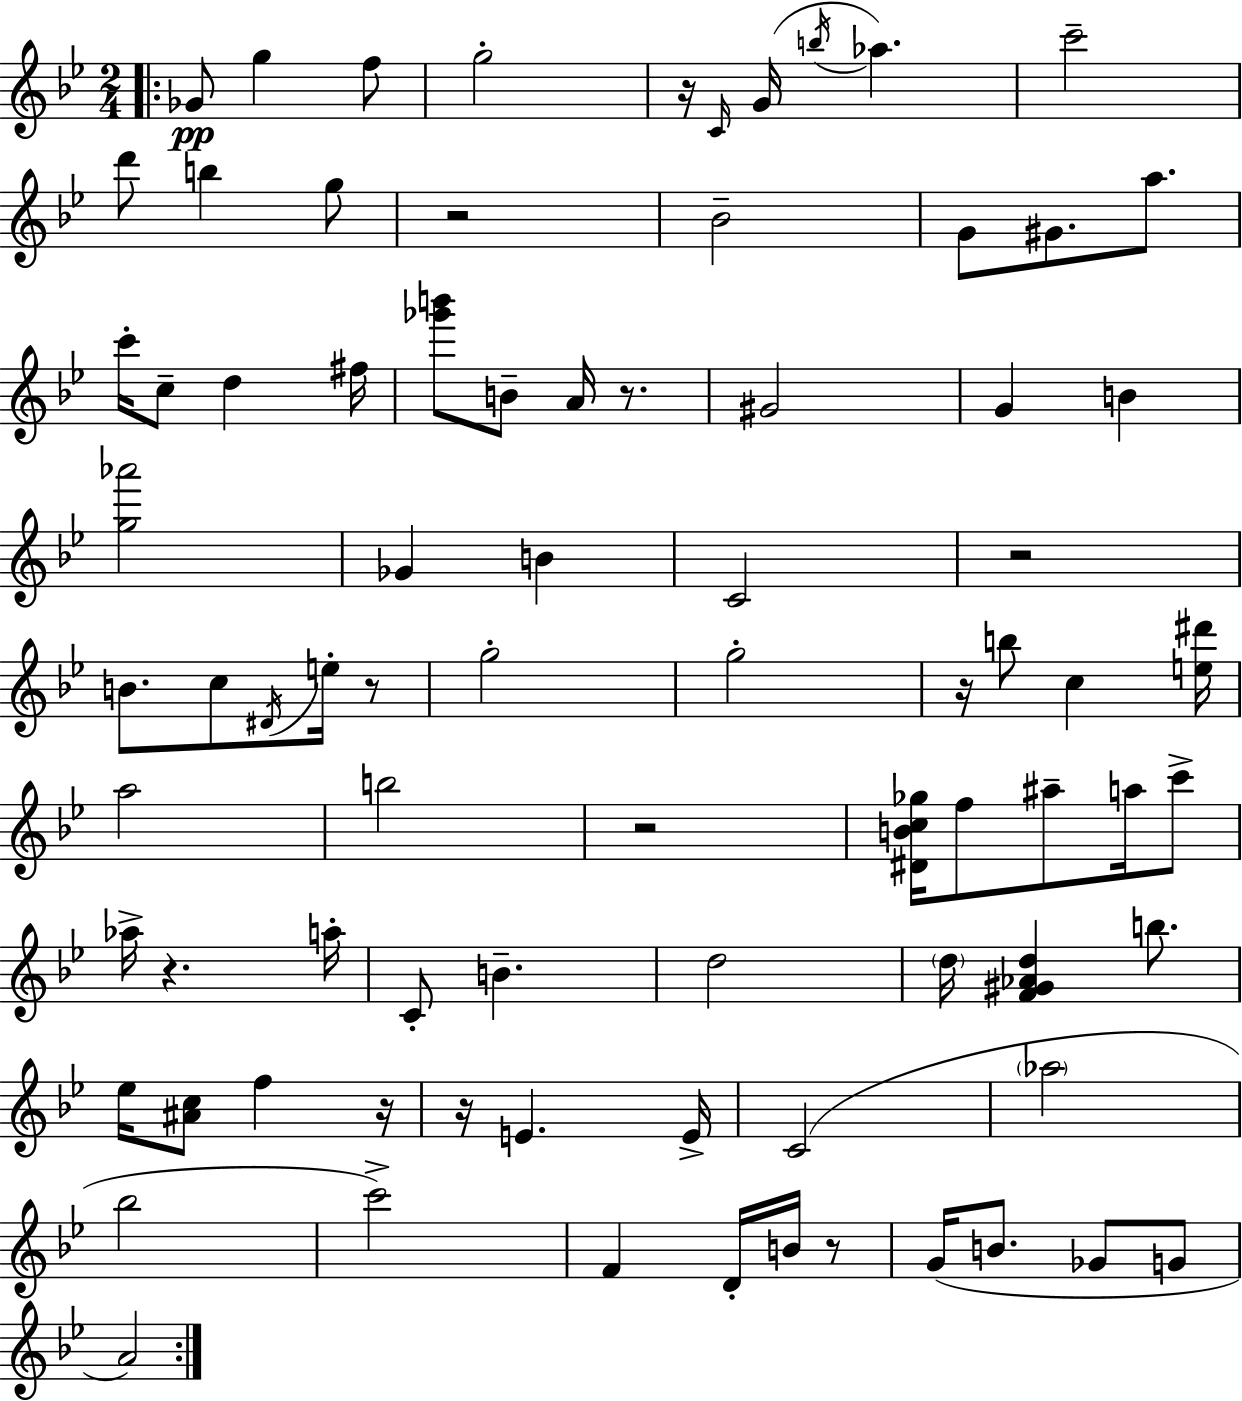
Gb4/e G5/q F5/e G5/h R/s {C4/s} G4/s {B5/s} Ab5/q. C6/h D6/e B5/q G5/e R/h Bb4/h G4/e G#4/e. A5/e. C6/s C5/e D5/q F#5/s [Gb6,B6]/e B4/e A4/s R/e. G#4/h G4/q B4/q [G5,Ab6]/h Gb4/q B4/q C4/h R/h B4/e. C5/e {D#4/s} E5/s R/e G5/h G5/h R/s B5/e C5/q [E5,D#6]/s A5/h B5/h R/h [D#4,B4,C5,Gb5]/s F5/e A#5/e A5/s C6/e Ab5/s R/q. A5/s C4/e B4/q. D5/h D5/s [F4,G#4,Ab4,D5]/q B5/e. Eb5/s [A#4,C5]/e F5/q R/s R/s E4/q. E4/s C4/h Ab5/h Bb5/h C6/h F4/q D4/s B4/s R/e G4/s B4/e. Gb4/e G4/e A4/h